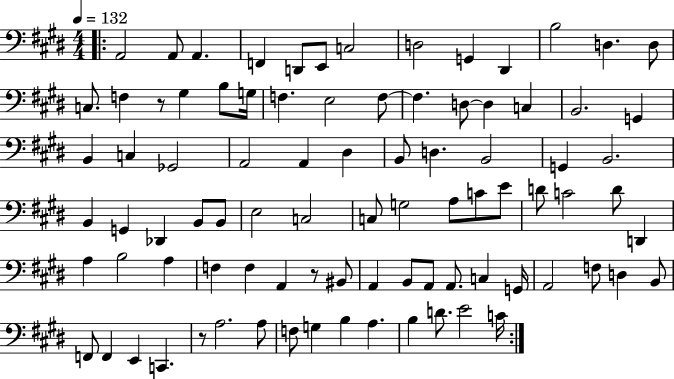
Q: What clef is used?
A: bass